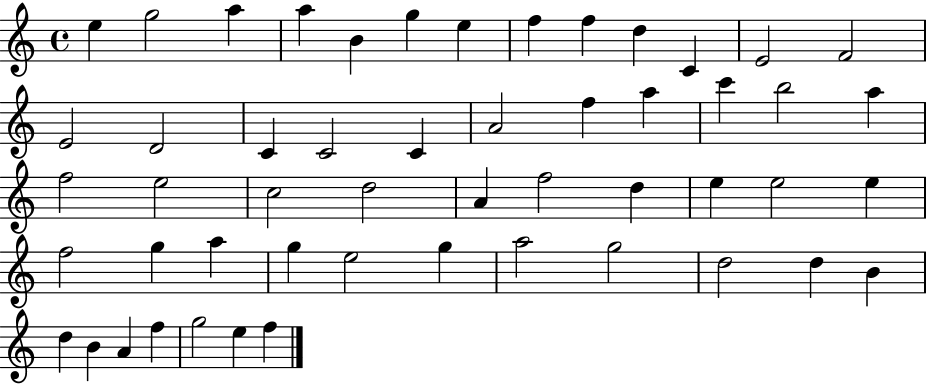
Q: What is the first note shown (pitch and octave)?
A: E5